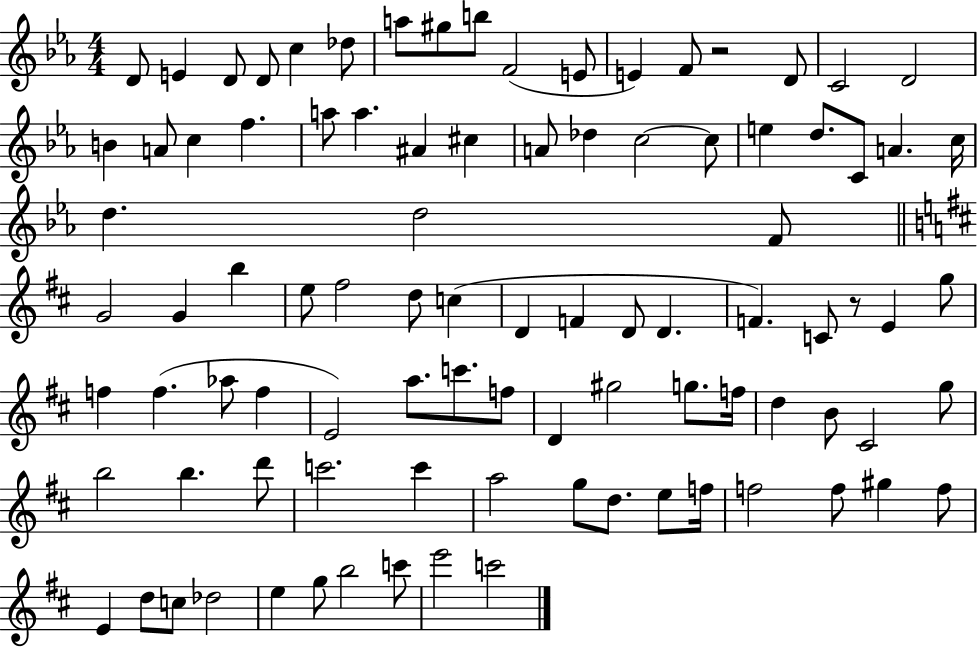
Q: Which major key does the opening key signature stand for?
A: Eb major